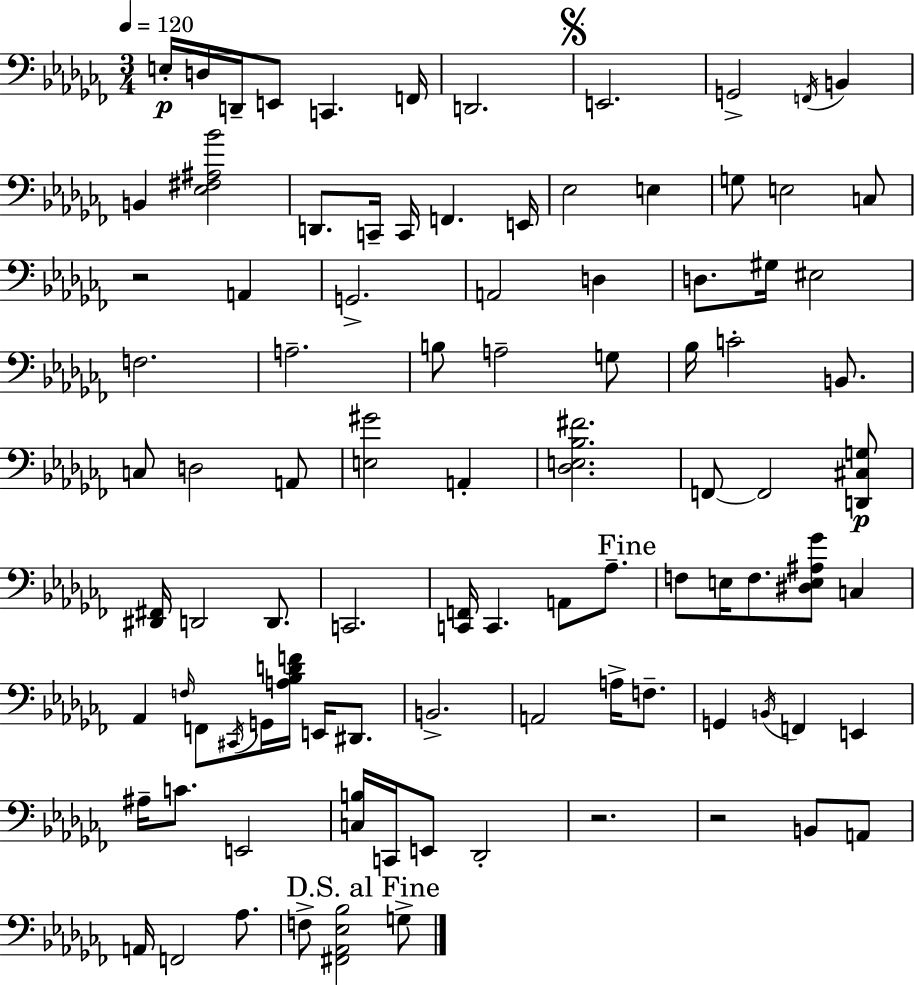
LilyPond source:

{
  \clef bass
  \numericTimeSignature
  \time 3/4
  \key aes \minor
  \tempo 4 = 120
  e16-.\p d16 d,16-- e,8 c,4. f,16 | d,2. | \mark \markup { \musicglyph "scripts.segno" } e,2. | g,2-> \acciaccatura { f,16 } b,4 | \break b,4 <ees fis ais bes'>2 | d,8. c,16-- c,16 f,4. e,16 | ees2 e4 | g8 e2 c8 | \break r2 a,4 | g,2.-> | a,2 d4 | d8. gis16 eis2 | \break f2. | a2.-- | b8 a2-- g8 | bes16 c'2-. b,8. | \break c8 d2 a,8 | <e gis'>2 a,4-. | <des e bes fis'>2. | f,8~ f,2 <d, cis g>8\p | \break <dis, fis,>16 d,2 d,8. | c,2. | <c, f,>16 c,4. a,8 aes8.-- | \once \override Score.RehearsalMark.break-visibility = #begin-of-line-invisible \once \override Score.RehearsalMark.self-alignment-X = #RIGHT \mark "Fine" f8 e16 f8. <dis e ais ges'>8 c4 | \break aes,4 \grace { f16 } f,8 \acciaccatura { cis,16 } g,16 <a bes d' f'>16 e,16 dis,8. | b,2.-> | a,2 a16-> f8.-- | g,4 \acciaccatura { b,16 } f,4 e,4 | \break ais16-- c'8. e,2 | <c b>16 c,16 e,8 des,2-. | r2. | r2 b,8 a,8 | \break a,16 f,2 aes8. | f8-> <fis, aes, ees bes>2 g8-> | \once \override Score.RehearsalMark.break-visibility = #begin-of-line-invisible \once \override Score.RehearsalMark.self-alignment-X = #RIGHT \mark "D.S. al Fine" \bar "|."
}